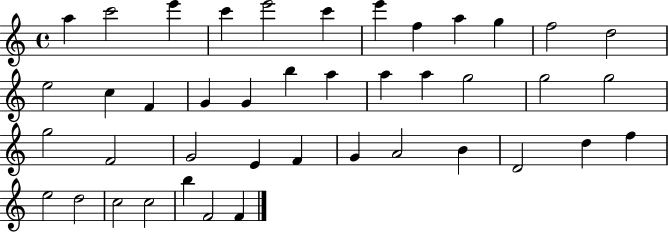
A5/q C6/h E6/q C6/q E6/h C6/q E6/q F5/q A5/q G5/q F5/h D5/h E5/h C5/q F4/q G4/q G4/q B5/q A5/q A5/q A5/q G5/h G5/h G5/h G5/h F4/h G4/h E4/q F4/q G4/q A4/h B4/q D4/h D5/q F5/q E5/h D5/h C5/h C5/h B5/q F4/h F4/q